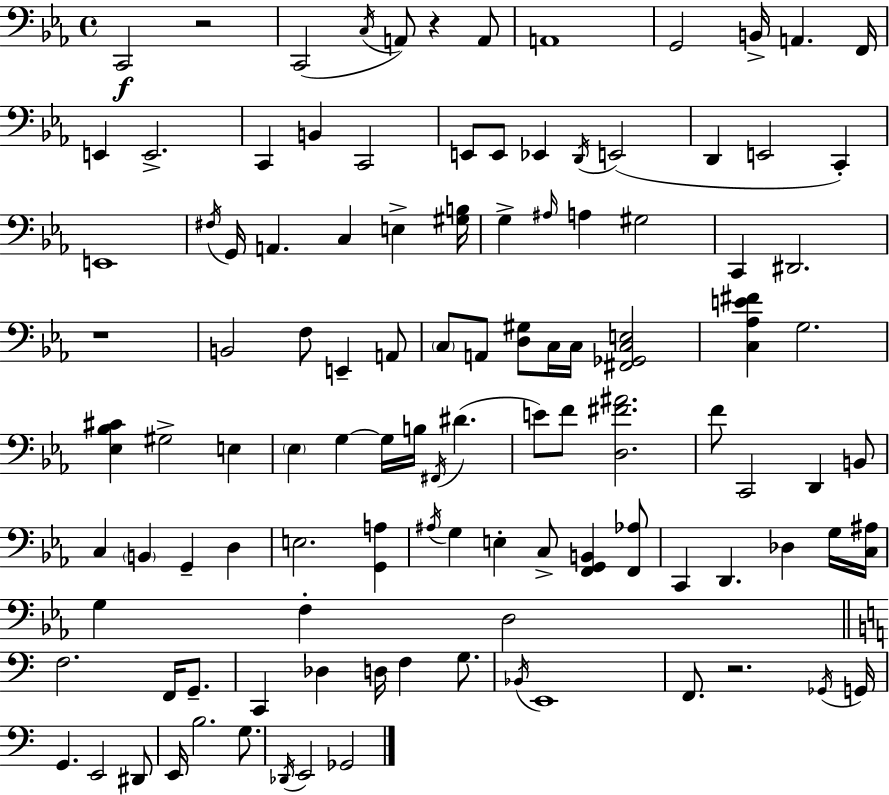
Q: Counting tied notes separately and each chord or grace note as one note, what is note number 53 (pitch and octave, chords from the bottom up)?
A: G3